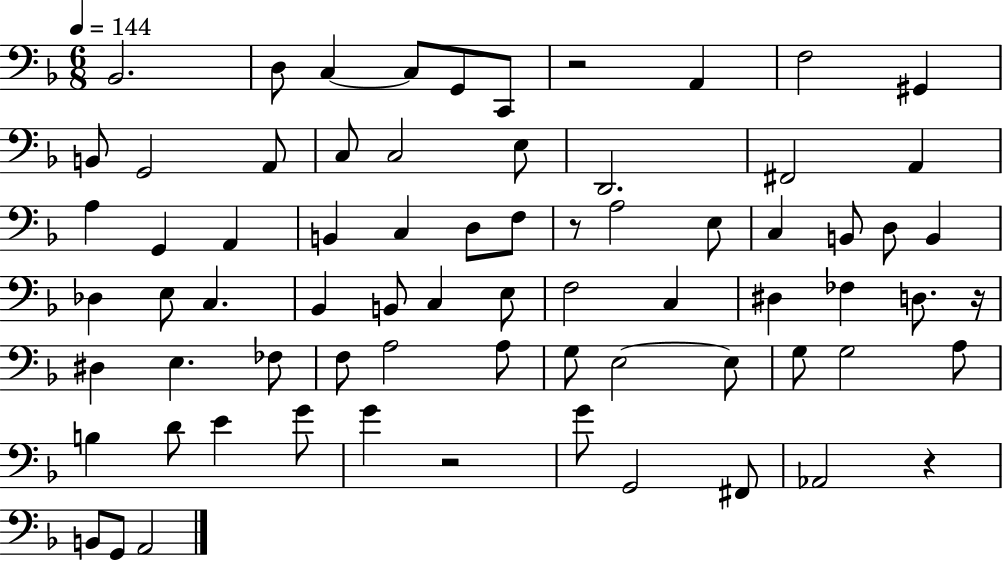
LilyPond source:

{
  \clef bass
  \numericTimeSignature
  \time 6/8
  \key f \major
  \tempo 4 = 144
  bes,2. | d8 c4~ c8 g,8 c,8 | r2 a,4 | f2 gis,4 | \break b,8 g,2 a,8 | c8 c2 e8 | d,2. | fis,2 a,4 | \break a4 g,4 a,4 | b,4 c4 d8 f8 | r8 a2 e8 | c4 b,8 d8 b,4 | \break des4 e8 c4. | bes,4 b,8 c4 e8 | f2 c4 | dis4 fes4 d8. r16 | \break dis4 e4. fes8 | f8 a2 a8 | g8 e2~ e8 | g8 g2 a8 | \break b4 d'8 e'4 g'8 | g'4 r2 | g'8 g,2 fis,8 | aes,2 r4 | \break b,8 g,8 a,2 | \bar "|."
}